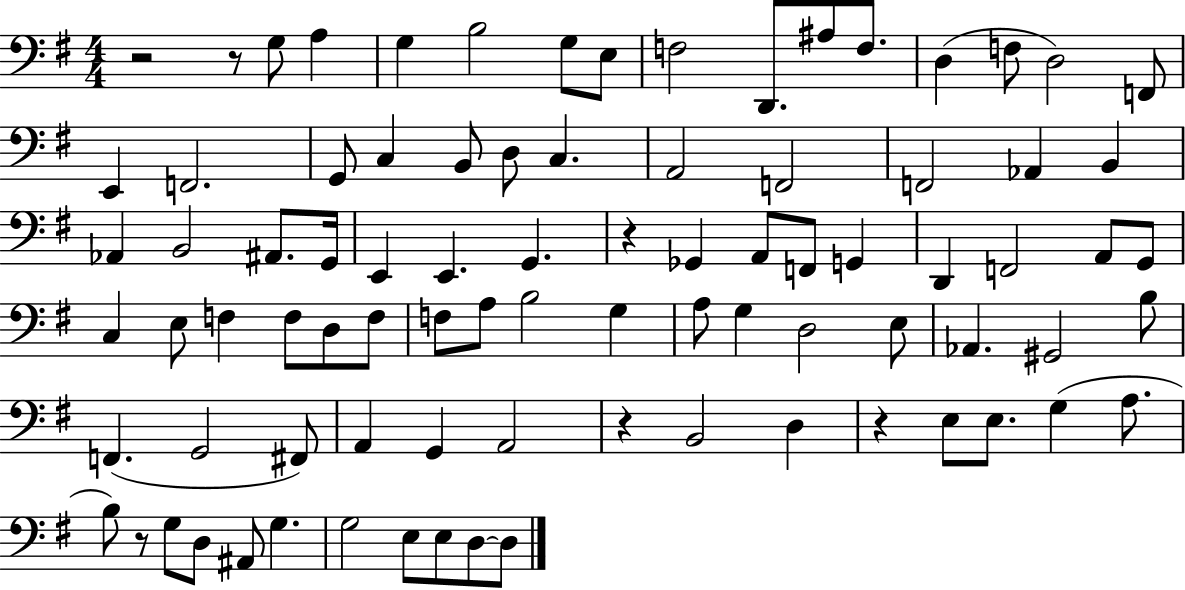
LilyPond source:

{
  \clef bass
  \numericTimeSignature
  \time 4/4
  \key g \major
  r2 r8 g8 a4 | g4 b2 g8 e8 | f2 d,8. ais8 f8. | d4( f8 d2) f,8 | \break e,4 f,2. | g,8 c4 b,8 d8 c4. | a,2 f,2 | f,2 aes,4 b,4 | \break aes,4 b,2 ais,8. g,16 | e,4 e,4. g,4. | r4 ges,4 a,8 f,8 g,4 | d,4 f,2 a,8 g,8 | \break c4 e8 f4 f8 d8 f8 | f8 a8 b2 g4 | a8 g4 d2 e8 | aes,4. gis,2 b8 | \break f,4.( g,2 fis,8) | a,4 g,4 a,2 | r4 b,2 d4 | r4 e8 e8. g4( a8. | \break b8) r8 g8 d8 ais,8 g4. | g2 e8 e8 d8~ d8 | \bar "|."
}